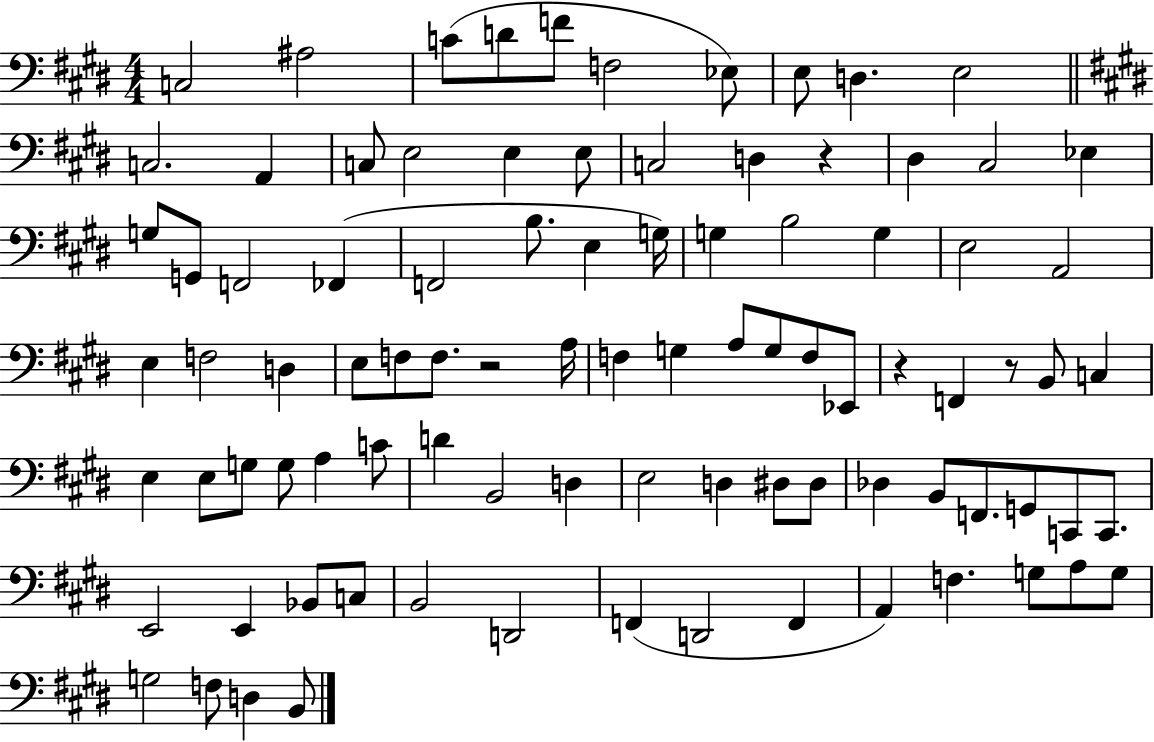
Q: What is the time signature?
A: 4/4